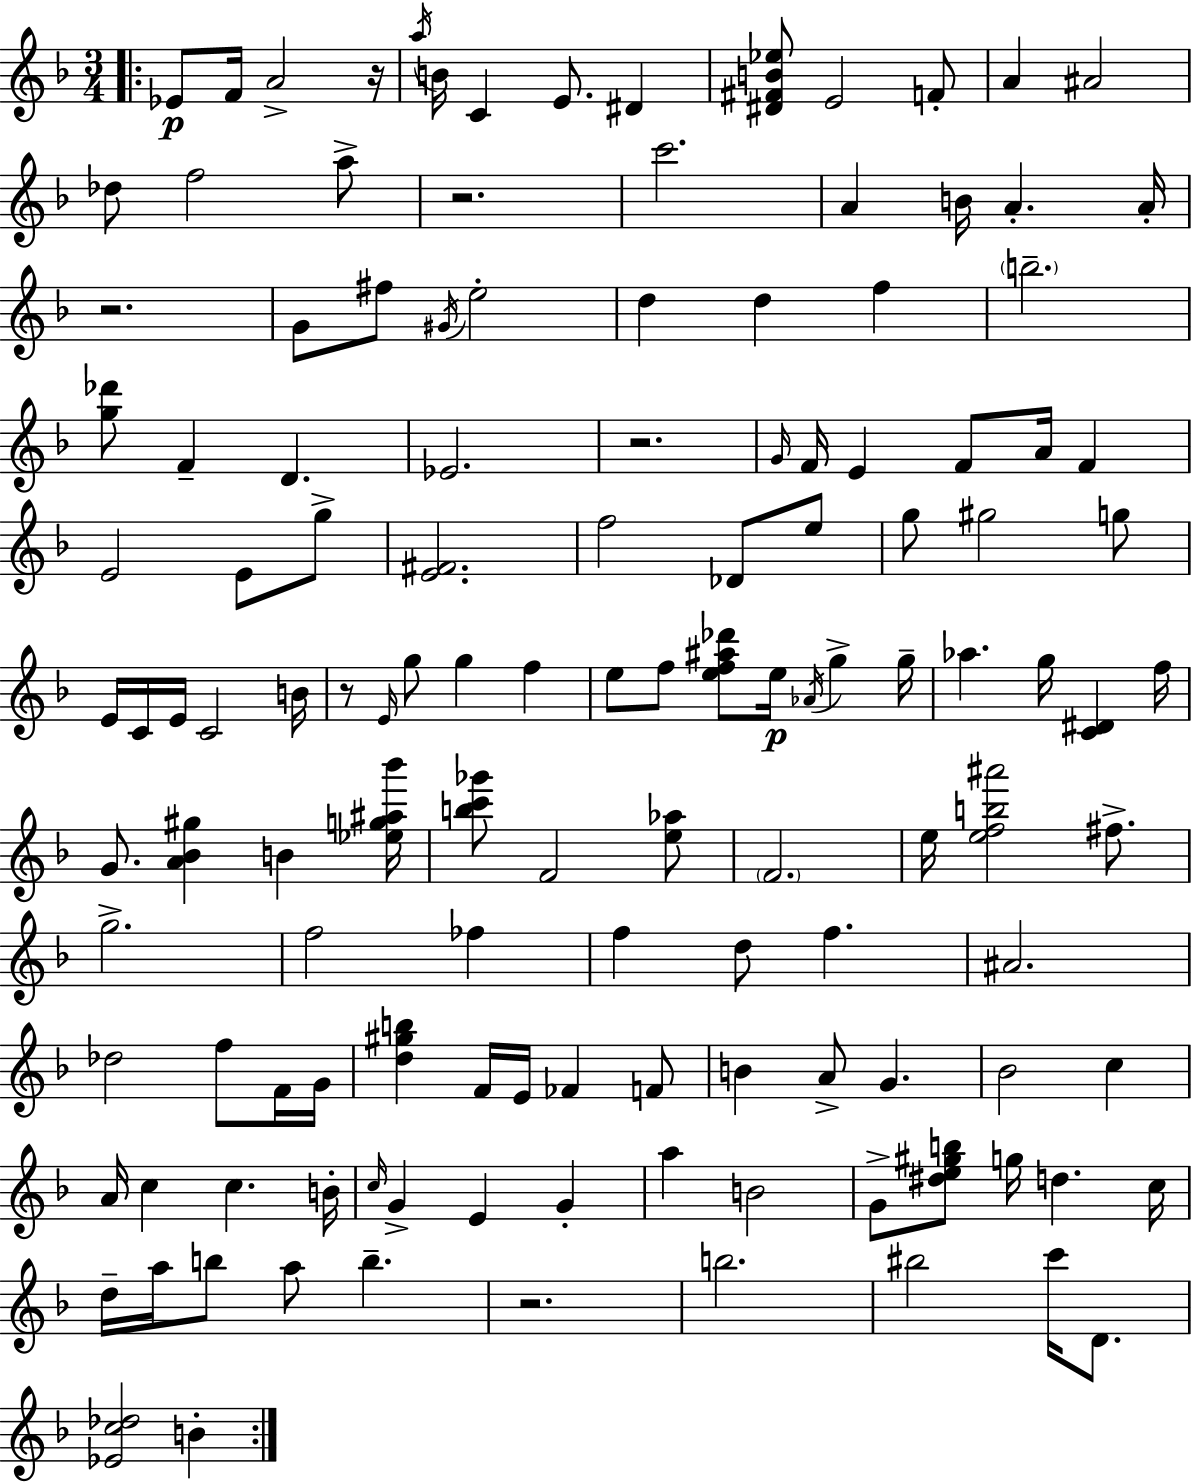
{
  \clef treble
  \numericTimeSignature
  \time 3/4
  \key f \major
  \repeat volta 2 { \bar ".|:" ees'8\p f'16 a'2-> r16 | \acciaccatura { a''16 } b'16 c'4 e'8. dis'4 | <dis' fis' b' ees''>8 e'2 f'8-. | a'4 ais'2 | \break des''8 f''2 a''8-> | r2. | c'''2. | a'4 b'16 a'4.-. a'16-. | \break r2. | g'8 fis''8 \acciaccatura { gis'16 } e''2-. | d''4 d''4 f''4 | \parenthesize b''2.-- | \break <g'' des'''>8 f'4-- d'4. | ees'2. | r2. | \grace { g'16 } f'16 e'4 f'8 a'16 f'4 | \break e'2 e'8 g''8-> | <e' fis'>2. | f''2 des'8 e''8 | g''8 gis''2 g''8 | \break e'16 c'16 e'16 c'2 b'16 | r8 \grace { e'16 } g''8 g''4 f''4 | e''8 f''8 <e'' f'' ais'' des'''>8 e''16\p \acciaccatura { aes'16 } g''4-> g''16-- | aes''4. g''16 <c' dis'>4 f''16 | \break g'8. <a' bes' gis''>4 b'4 <ees'' g'' ais'' bes'''>16 | <b'' c''' ges'''>8 f'2 <e'' aes''>8 | \parenthesize f'2. | e''16 <e'' f'' b'' ais'''>2 fis''8.-> | \break g''2.-> | f''2 fes''4 | f''4 d''8 f''4. | ais'2. | \break des''2 f''8 f'16 g'16 | <d'' gis'' b''>4 f'16 e'16 fes'4 f'8 | b'4 a'8-> g'4. | bes'2 c''4 | \break a'16 c''4 c''4. b'16-. | \grace { c''16 } g'4-> e'4 g'4-. | a''4 b'2 | g'8-> <dis'' e'' gis'' b''>8 g''16 d''4. c''16 | \break d''16-- a''16 b''8 a''8 b''4.-- | r2. | b''2. | bis''2 c'''16 d'8. | \break <ees' c'' des''>2 b'4-. | }
}